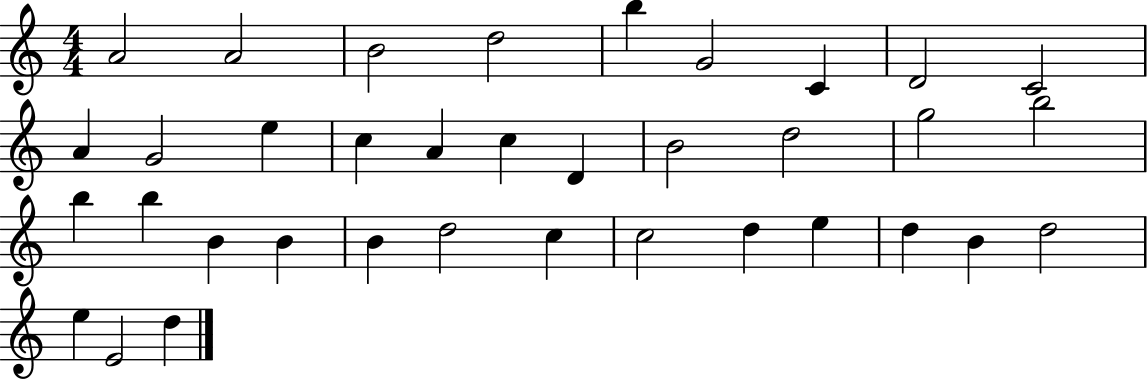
{
  \clef treble
  \numericTimeSignature
  \time 4/4
  \key c \major
  a'2 a'2 | b'2 d''2 | b''4 g'2 c'4 | d'2 c'2 | \break a'4 g'2 e''4 | c''4 a'4 c''4 d'4 | b'2 d''2 | g''2 b''2 | \break b''4 b''4 b'4 b'4 | b'4 d''2 c''4 | c''2 d''4 e''4 | d''4 b'4 d''2 | \break e''4 e'2 d''4 | \bar "|."
}